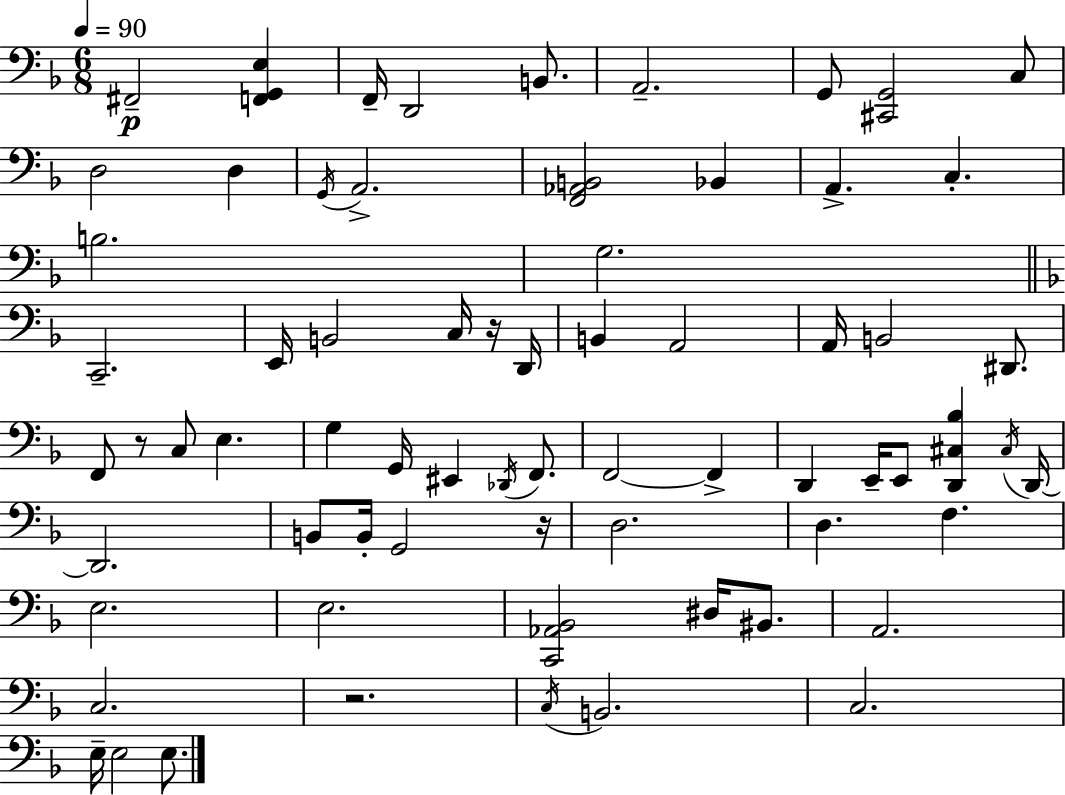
X:1
T:
M:6/8
L:1/8
Q:1/4=90
K:F clef=bass
!p!!tenuto!^F,,4 [=F,,G,,E,]2 | !tenuto!F,,/2 D,,4 =B,,3/2 | !tenuto!A,,6 | G,, [^C,,G,,]4 =C, |
D,4 D,2 | {/G,,/2} !accent!A,,6 | [F,,_A,,=B,,]4 _B,,2 | !accent!A,,3 .C,3 |
=B,6 | G,6 ||
K:F clef=bass
!tenuto!C,,6 | E,,/2 =B,,4 C,/2 z/2 D,,/2 | =B,,2 A,,4 | A,,/2 =B,,4 ^D,,3/2 |
F,, z C, E,3 | G,2 G,,/2 ^E,,2 {/_D,,/2} F,,3/2 | F,,4- !accent!F,,2 | D,,2 !tenuto!E,,/2 E,, [D,,^C,B,]2 {/^C,/2} D,,/2- |
D,,6 | =B,, .=B,,/2 G,,4 z/2 | D,6 | D,3 F,3 |
E,6 | E,6 | [C,,_A,,B,,]4 ^D,/2 ^B,,3/2 | A,,6 |
C,6 | z6 | {/C,/2} =B,,6 | C,6 |
!tenuto!E,/2 E,4 E,3/2 |]